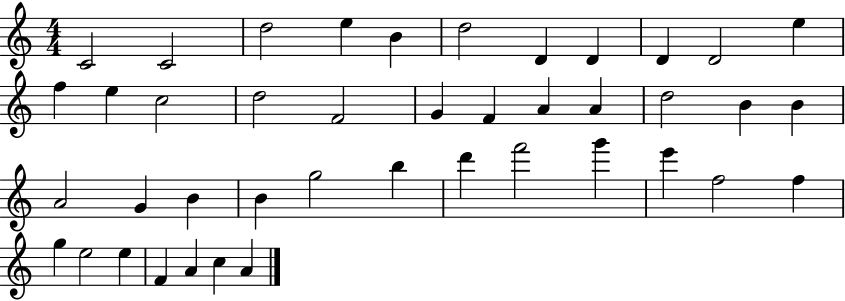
X:1
T:
M:4/4
L:1/8
K:C
C4 C4 | d4 e2 B2 | d4 D2 D2 | D2 D4 e2 |
f2 e2 c4 | d4 F4 | G2 F2 A2 A2 | d4 B2 B2 |
A4 G2 B2 | B2 g4 b2 | d'2 f'4 g'2 | e'2 f4 f2 |
g2 e4 e2 | F2 A2 c2 A2 |]